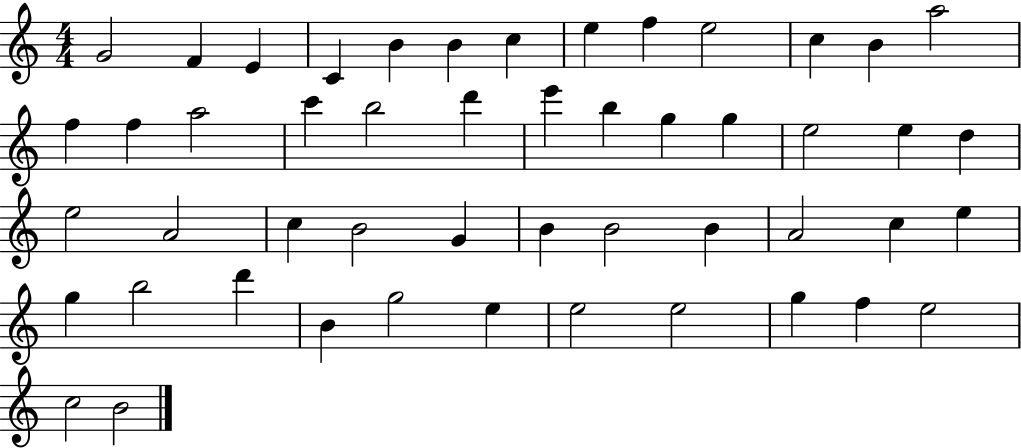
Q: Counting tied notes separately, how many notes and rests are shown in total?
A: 50